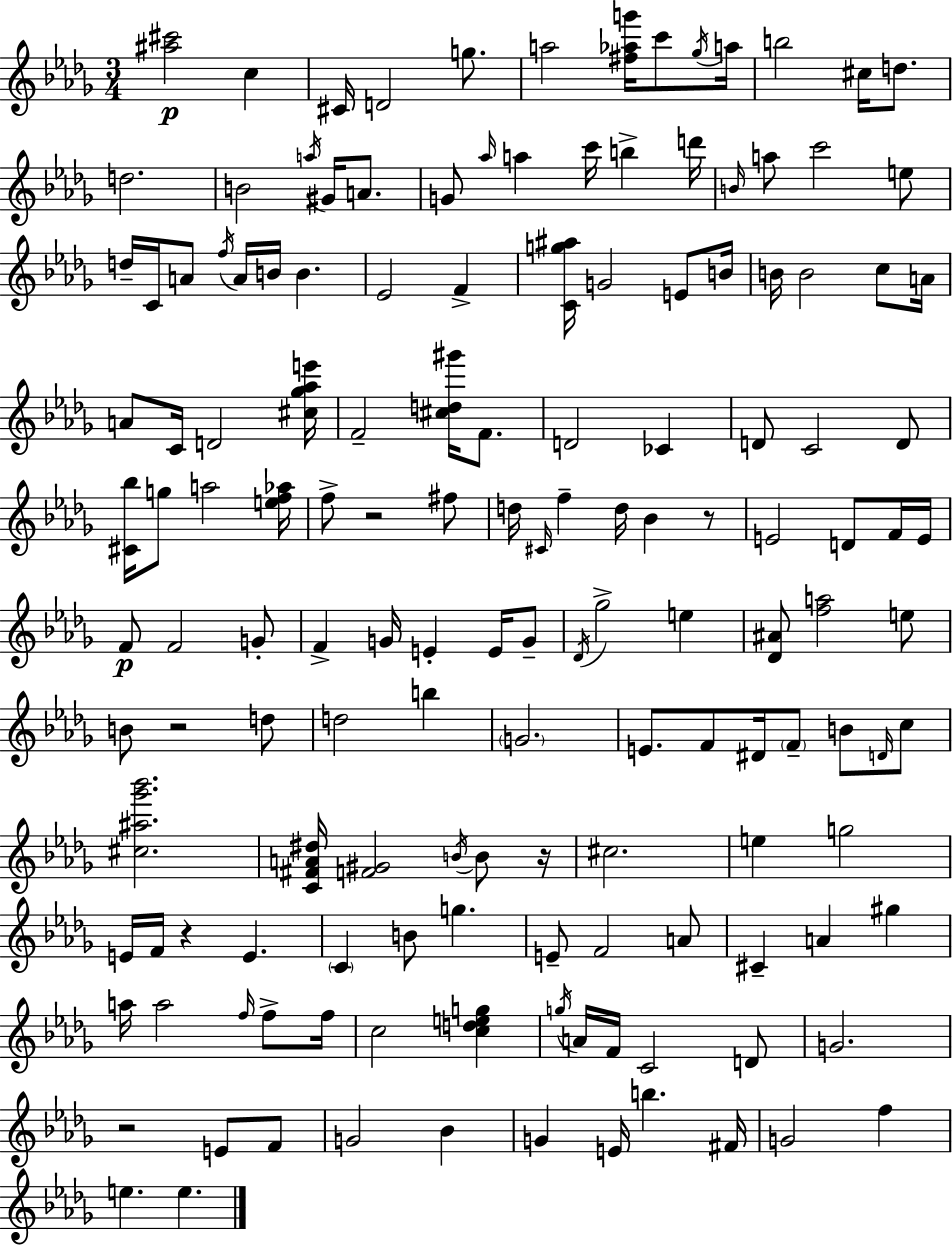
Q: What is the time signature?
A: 3/4